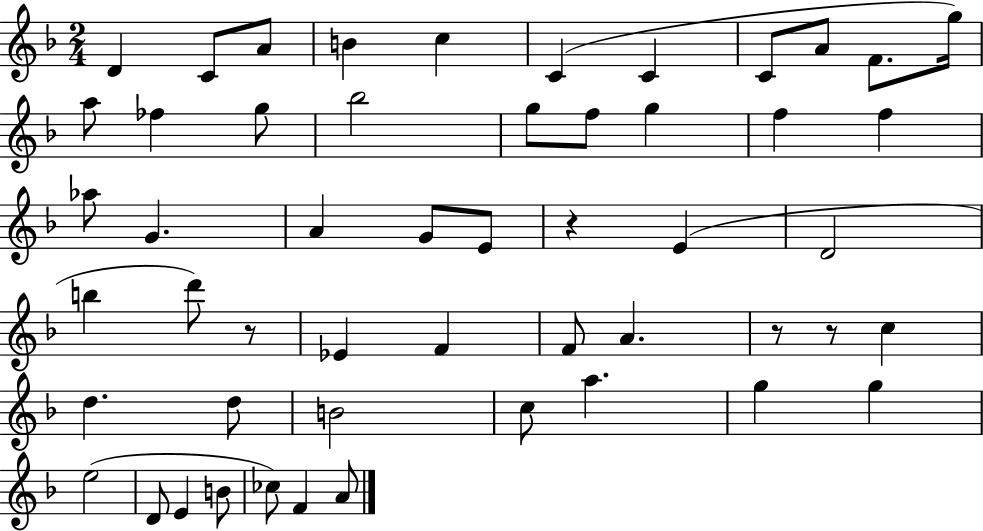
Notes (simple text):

D4/q C4/e A4/e B4/q C5/q C4/q C4/q C4/e A4/e F4/e. G5/s A5/e Fb5/q G5/e Bb5/h G5/e F5/e G5/q F5/q F5/q Ab5/e G4/q. A4/q G4/e E4/e R/q E4/q D4/h B5/q D6/e R/e Eb4/q F4/q F4/e A4/q. R/e R/e C5/q D5/q. D5/e B4/h C5/e A5/q. G5/q G5/q E5/h D4/e E4/q B4/e Cb5/e F4/q A4/e